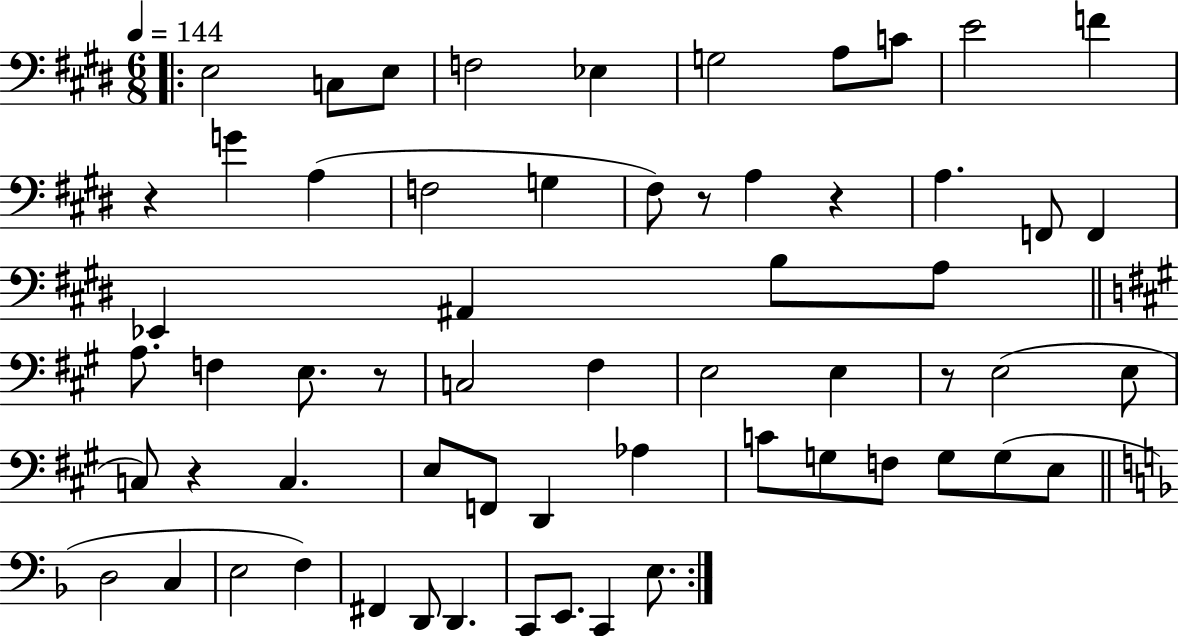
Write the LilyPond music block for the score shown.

{
  \clef bass
  \numericTimeSignature
  \time 6/8
  \key e \major
  \tempo 4 = 144
  \repeat volta 2 { \bar ".|:" e2 c8 e8 | f2 ees4 | g2 a8 c'8 | e'2 f'4 | \break r4 g'4 a4( | f2 g4 | fis8) r8 a4 r4 | a4. f,8 f,4 | \break ees,4 ais,4 b8 a8 | \bar "||" \break \key a \major a8. f4 e8. r8 | c2 fis4 | e2 e4 | r8 e2( e8 | \break c8) r4 c4. | e8 f,8 d,4 aes4 | c'8 g8 f8 g8 g8( e8 | \bar "||" \break \key f \major d2 c4 | e2 f4) | fis,4 d,8 d,4. | c,8 e,8. c,4 e8. | \break }
}